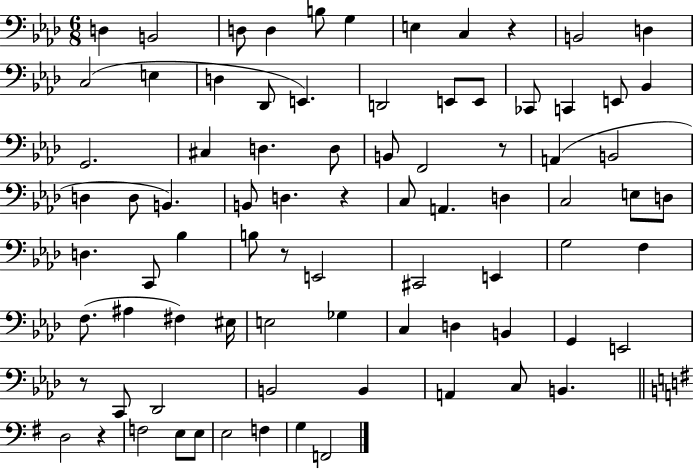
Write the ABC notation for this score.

X:1
T:
M:6/8
L:1/8
K:Ab clef=bass
=D,2 =B,,4 | =D, =D,2 =B, G,2 | =E,2 C,2 z2 | =B,,4 =D,2 |
(C,4 =E,2 | =D,2 _D,, =E,,3) | =D,,4 =E,, =E,, | _C,, =C,,2 =E,, B,,2 |
G,,6 | ^C,2 =D,3 =D, | =B,, F,,4 z | (=A,,2 =B,,4 |
=D,2 =D, =B,,3) | =B,, =D,3 z2 | C, =A,,3 =D,2 | C,4 =E, =D, |
=D,3 C,, B,2 | =B, z =E,,4 | ^C,,4 =E,,2 | G,4 F,2 |
(F,3/2 ^A,2 ^F,2) ^E,/2 | =E,4 _G,2 | C,2 =D,2 =B,,2 | G,,2 =E,,4 |
z C,, D,,4 | =B,,4 =B,,2 | =A,,2 C, =B,,3 ||
K:Em clef=bass
D,4 z2 | =F,4 E, E, | E,4 =F,2 | G,2 =F,,4 |]